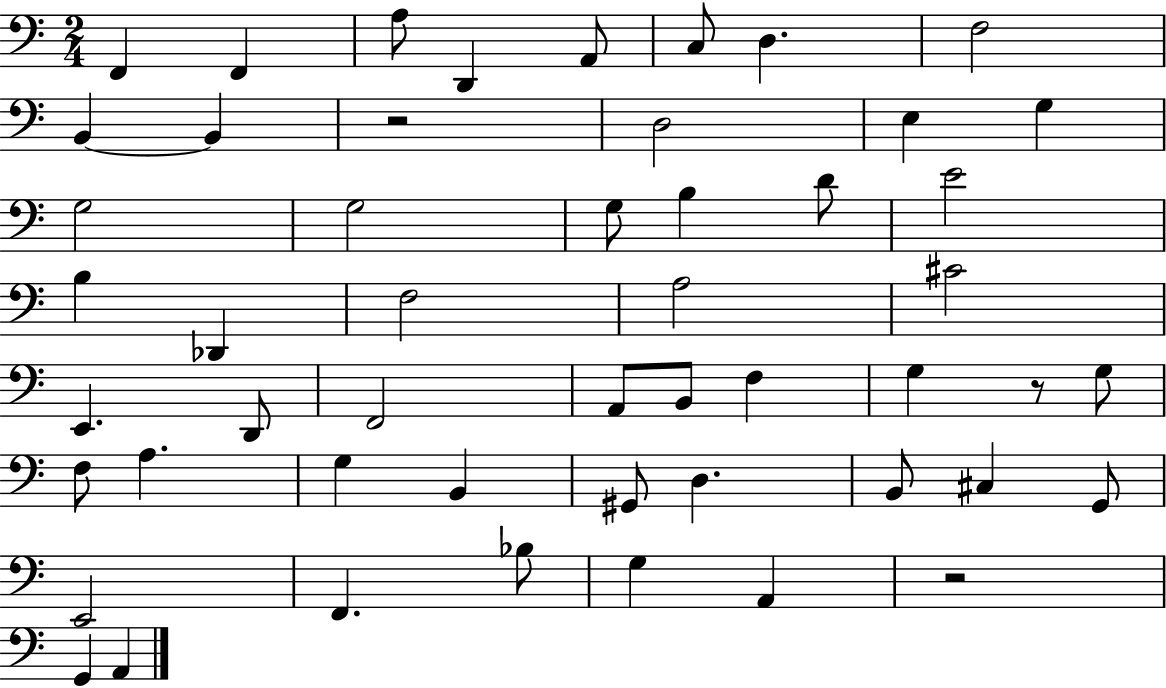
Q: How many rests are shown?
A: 3